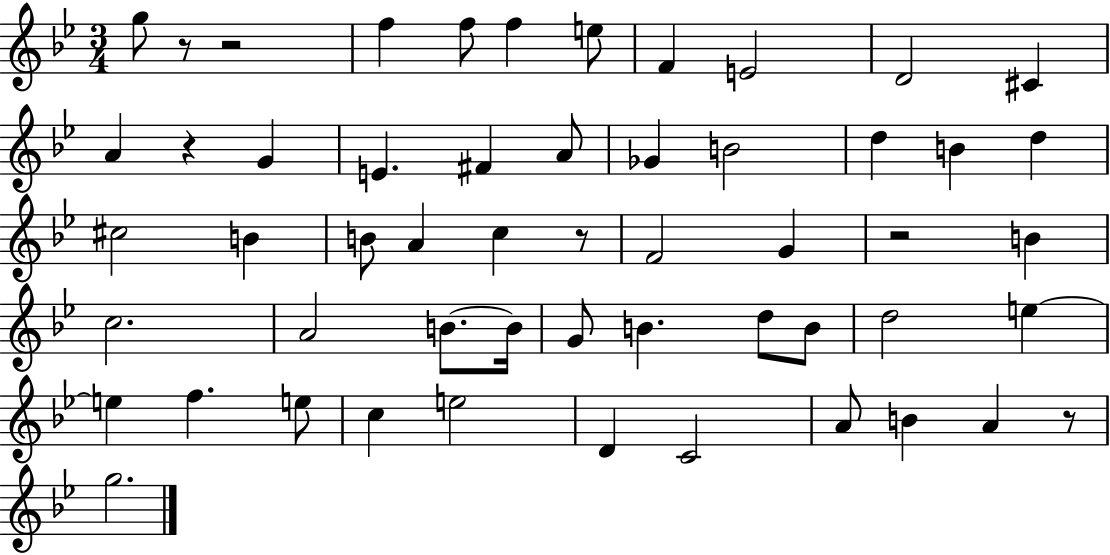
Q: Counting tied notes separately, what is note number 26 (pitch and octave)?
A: G4